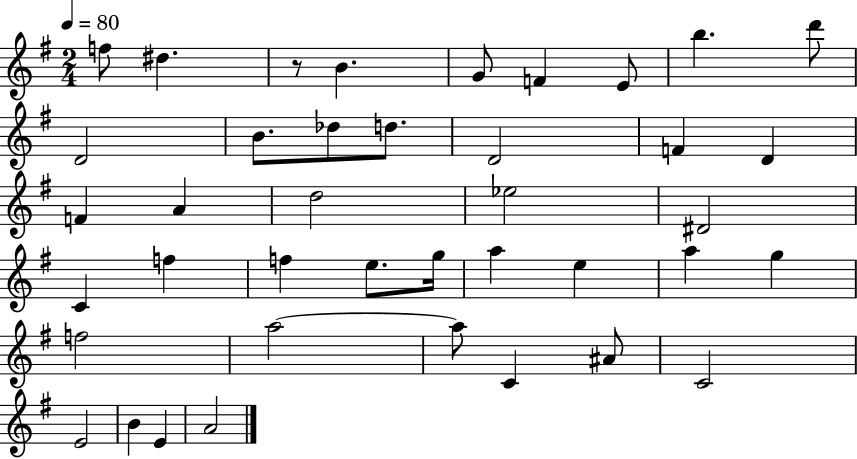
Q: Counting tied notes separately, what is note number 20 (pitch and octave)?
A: D#4